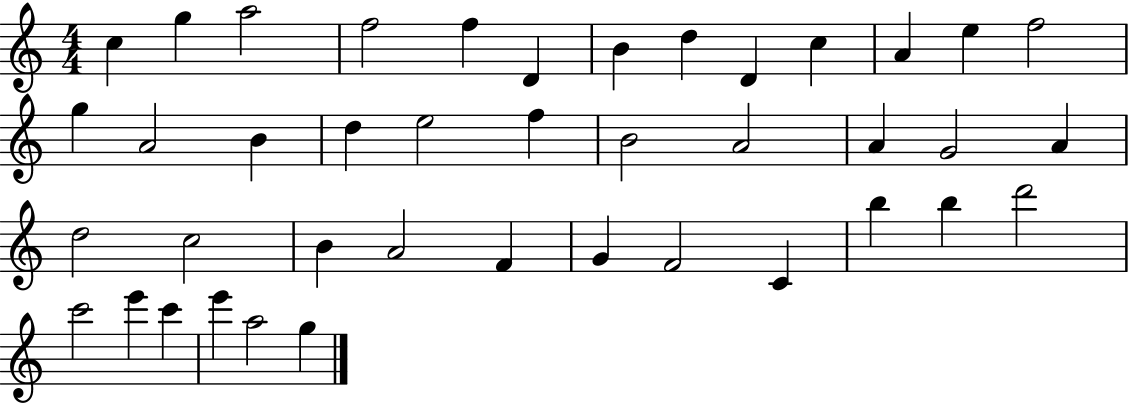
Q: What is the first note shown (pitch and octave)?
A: C5